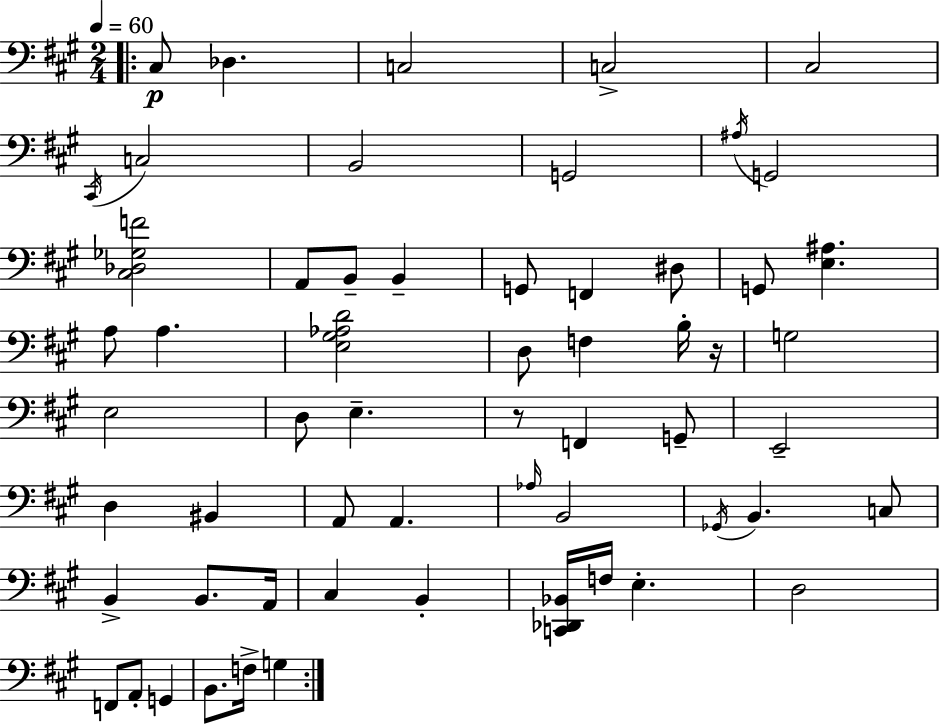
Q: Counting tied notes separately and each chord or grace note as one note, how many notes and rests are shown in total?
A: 59